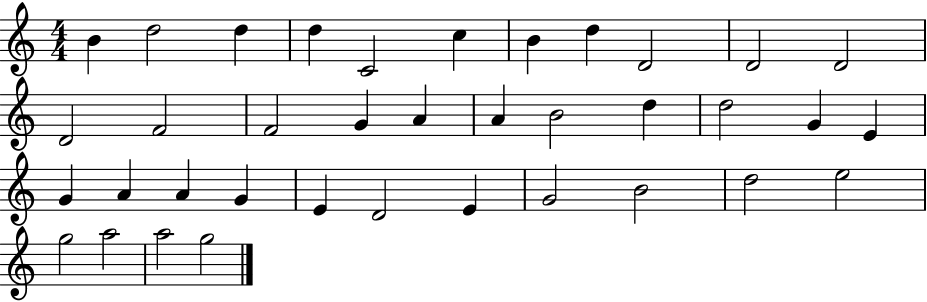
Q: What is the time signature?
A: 4/4